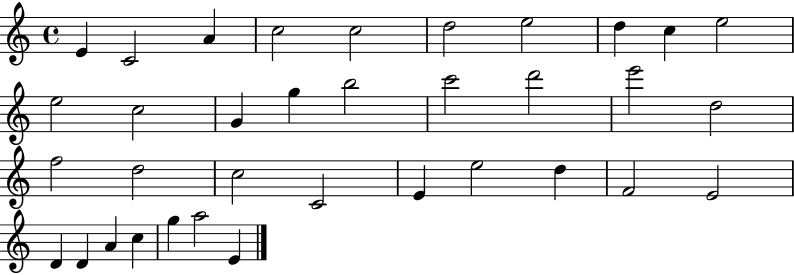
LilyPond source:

{
  \clef treble
  \time 4/4
  \defaultTimeSignature
  \key c \major
  e'4 c'2 a'4 | c''2 c''2 | d''2 e''2 | d''4 c''4 e''2 | \break e''2 c''2 | g'4 g''4 b''2 | c'''2 d'''2 | e'''2 d''2 | \break f''2 d''2 | c''2 c'2 | e'4 e''2 d''4 | f'2 e'2 | \break d'4 d'4 a'4 c''4 | g''4 a''2 e'4 | \bar "|."
}